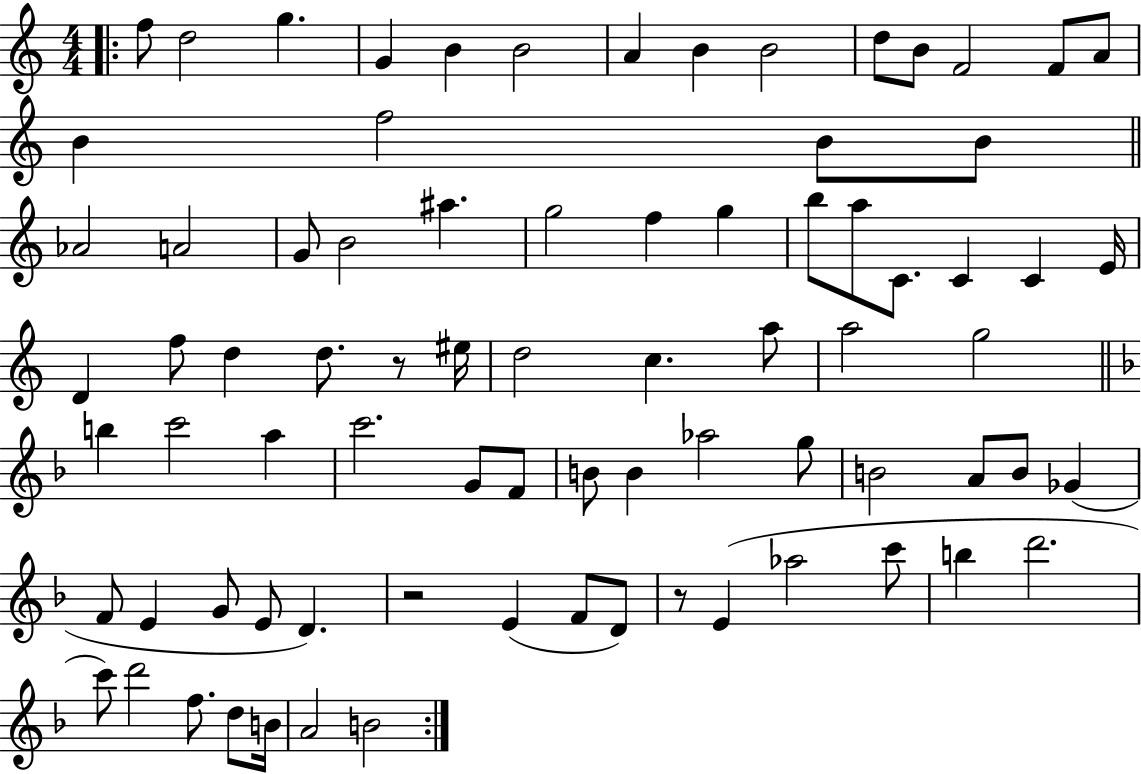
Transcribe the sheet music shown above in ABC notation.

X:1
T:
M:4/4
L:1/8
K:C
|: f d4 g3 | G2 B2 B4 | A2 B2 B4 | d B F4 F A |
B2 f4 B B ||
K:C
_A4 =A4 | G B4 ^a3 | g4 f2 g2 | b a C3/2 C2 C2 E/2 |
D2 f d2 d3/2 z ^e/2 | d4 c3 a | a4 g4 ||
K:Dm
=b2 c'4 a2 | c'6 G F | =B =B2 _a4 g | =B4 A =B (_G2 |
F E2 G E D3) | z4 (E2 F D) | z (E2 _a4 c' | =b2 d'6 |
c') d'4 f3/2 d =B/2 | A4 =B4 :|